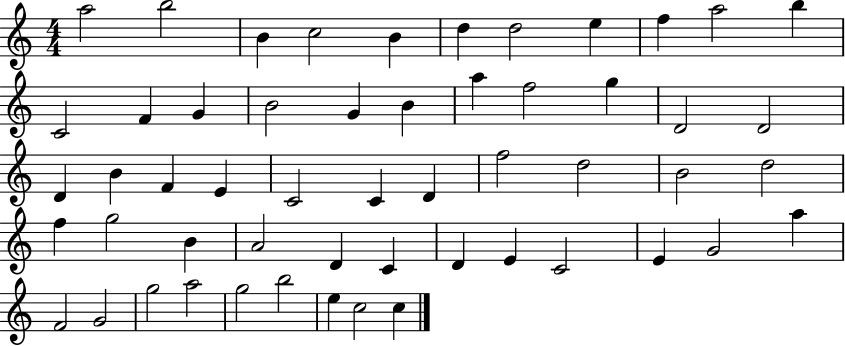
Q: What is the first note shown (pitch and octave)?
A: A5